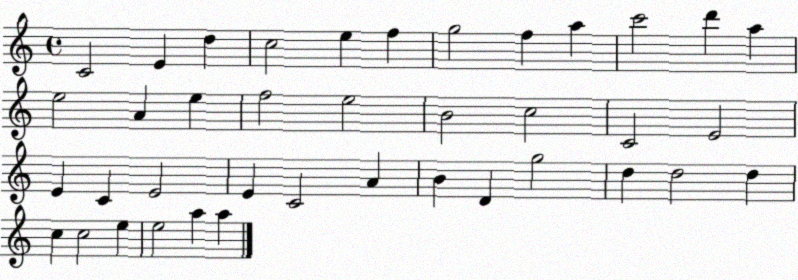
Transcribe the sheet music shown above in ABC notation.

X:1
T:
M:C
L:1/8
K:C
C4 E2 d2 | c4 e2 f2 | g4 f2 a2 | c'4 d'2 a2 |
e4 A2 e2 | f4 e4 | B4 c4 | C4 E4 |
E2 C2 E4 | E2 C4 A2 | B2 D2 g4 | d2 d4 d2 |
c2 c4 e2 | e4 a2 a2 |]